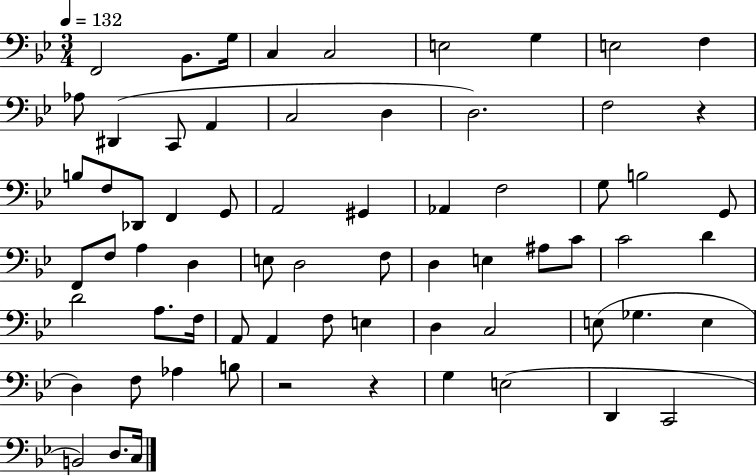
F2/h Bb2/e. G3/s C3/q C3/h E3/h G3/q E3/h F3/q Ab3/e D#2/q C2/e A2/q C3/h D3/q D3/h. F3/h R/q B3/e F3/e Db2/e F2/q G2/e A2/h G#2/q Ab2/q F3/h G3/e B3/h G2/e F2/e F3/e A3/q D3/q E3/e D3/h F3/e D3/q E3/q A#3/e C4/e C4/h D4/q D4/h A3/e. F3/s A2/e A2/q F3/e E3/q D3/q C3/h E3/e Gb3/q. E3/q D3/q F3/e Ab3/q B3/e R/h R/q G3/q E3/h D2/q C2/h B2/h D3/e. C3/s